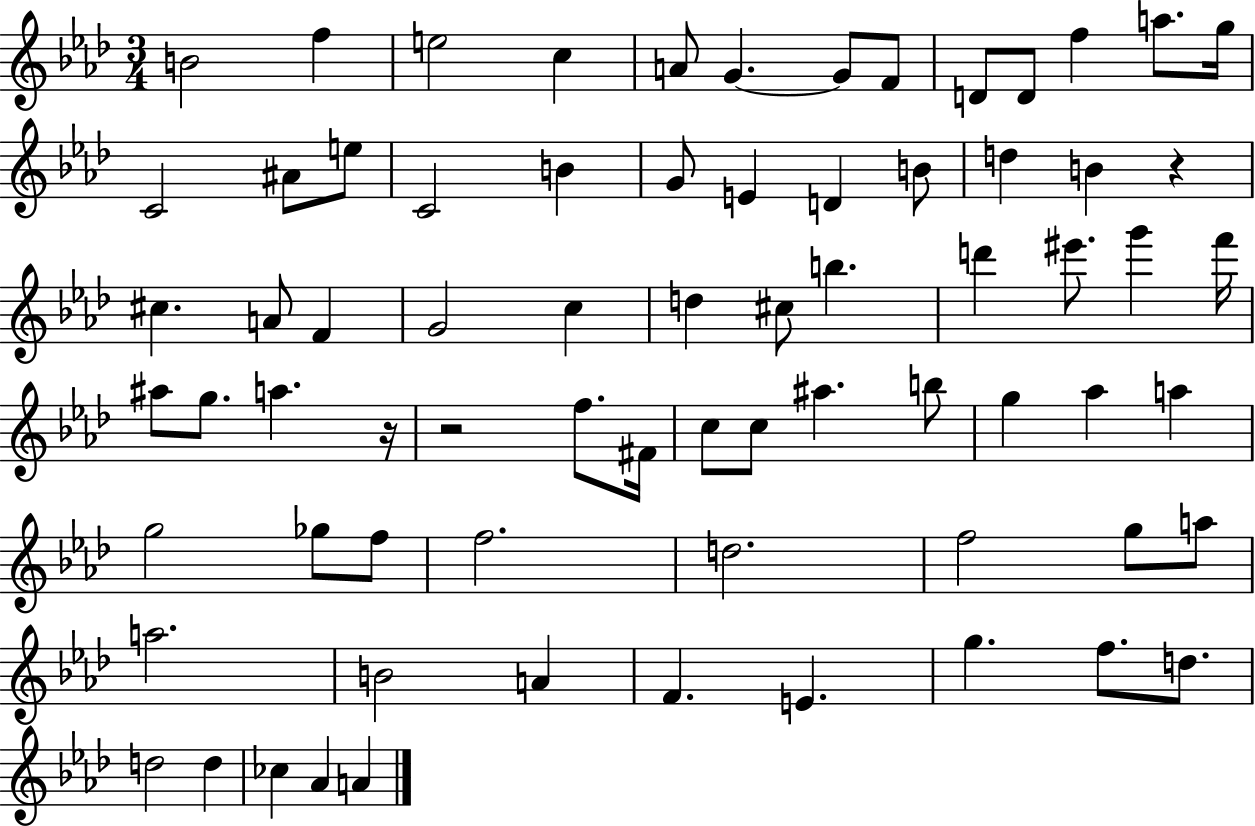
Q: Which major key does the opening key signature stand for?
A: Ab major